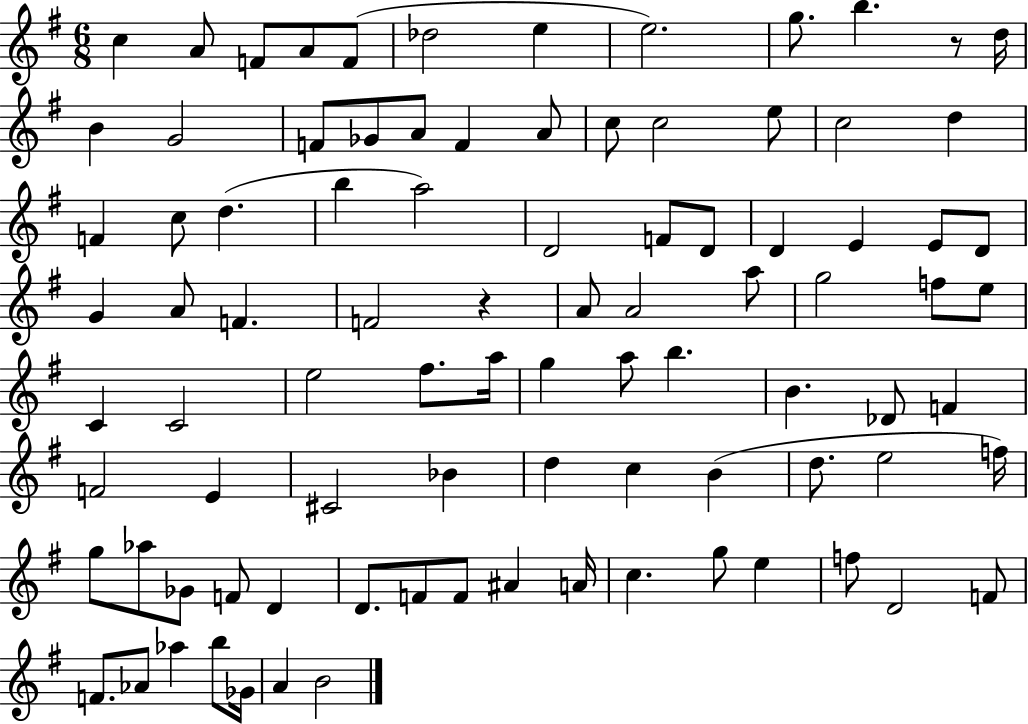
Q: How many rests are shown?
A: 2